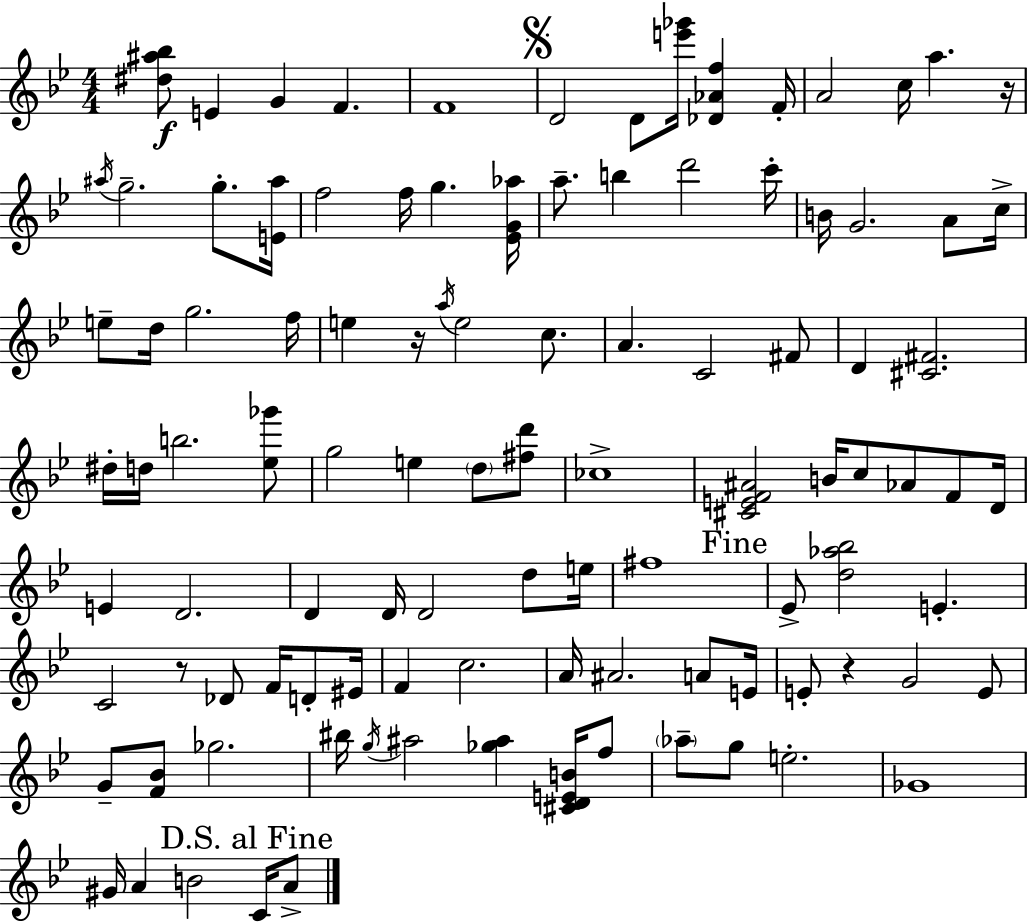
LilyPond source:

{
  \clef treble
  \numericTimeSignature
  \time 4/4
  \key bes \major
  <dis'' ais'' bes''>8\f e'4 g'4 f'4. | f'1 | \mark \markup { \musicglyph "scripts.segno" } d'2 d'8 <e''' ges'''>16 <des' aes' f''>4 f'16-. | a'2 c''16 a''4. r16 | \break \acciaccatura { ais''16 } g''2.-- g''8.-. <e' ais''>16 | f''2 f''16 g''4. <ees' g' aes''>16 | a''8.-- b''4 d'''2 c'''16-. | b'16 g'2. a'8 c''16-> | \break e''8-- d''16 g''2. f''16 | e''4 r16 \acciaccatura { a''16 } e''2 c''8. | a'4. c'2 fis'8 | d'4 <cis' fis'>2. | \break dis''16-. d''16 b''2. <ees'' ges'''>8 | g''2 e''4 \parenthesize d''8 <fis'' d'''>8 | ces''1-> | <cis' e' f' ais'>2 b'16 c''8 aes'8 f'8 d'16 | \break e'4 d'2. | d'4 d'16 d'2 d''8 e''16 | fis''1 | \once \override Score.RehearsalMark.break-visibility = #begin-of-line-invisible \once \override Score.RehearsalMark.self-alignment-X = #RIGHT \mark "Fine" ees'8-> <d'' aes'' bes''>2 e'4.-. | \break c'2 r8 des'8 f'16 d'8-. eis'16 | f'4 c''2. | a'16 ais'2. a'8 e'16 | e'8-. r4 g'2 e'8 | \break g'8-- <f' bes'>8 ges''2. | bis''16 \acciaccatura { g''16 } ais''2 <ges'' ais''>4 <cis' d' e' b'>16 f''8 | \parenthesize aes''8-- g''8 e''2.-. | ges'1 | \break gis'16 a'4 b'2 c'16 a'8-> | \once \override Score.RehearsalMark.break-visibility = #begin-of-line-invisible \once \override Score.RehearsalMark.self-alignment-X = #RIGHT \mark "D.S. al Fine" \bar "|."
}